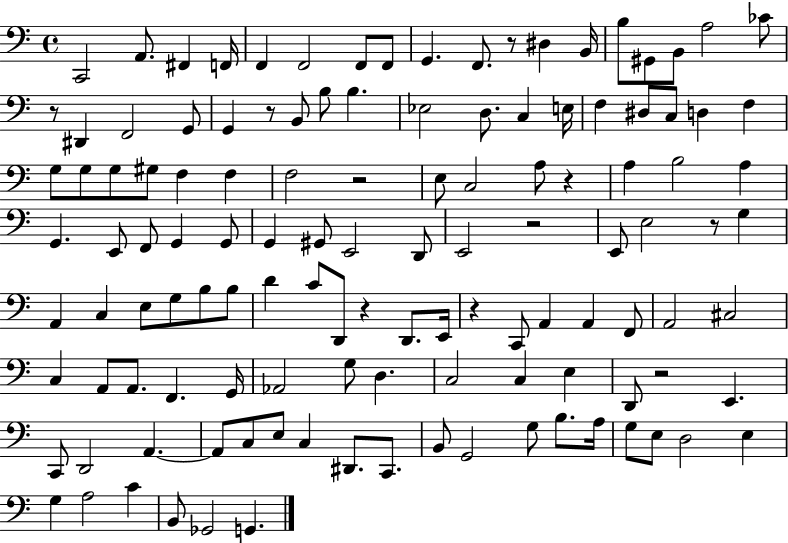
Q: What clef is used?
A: bass